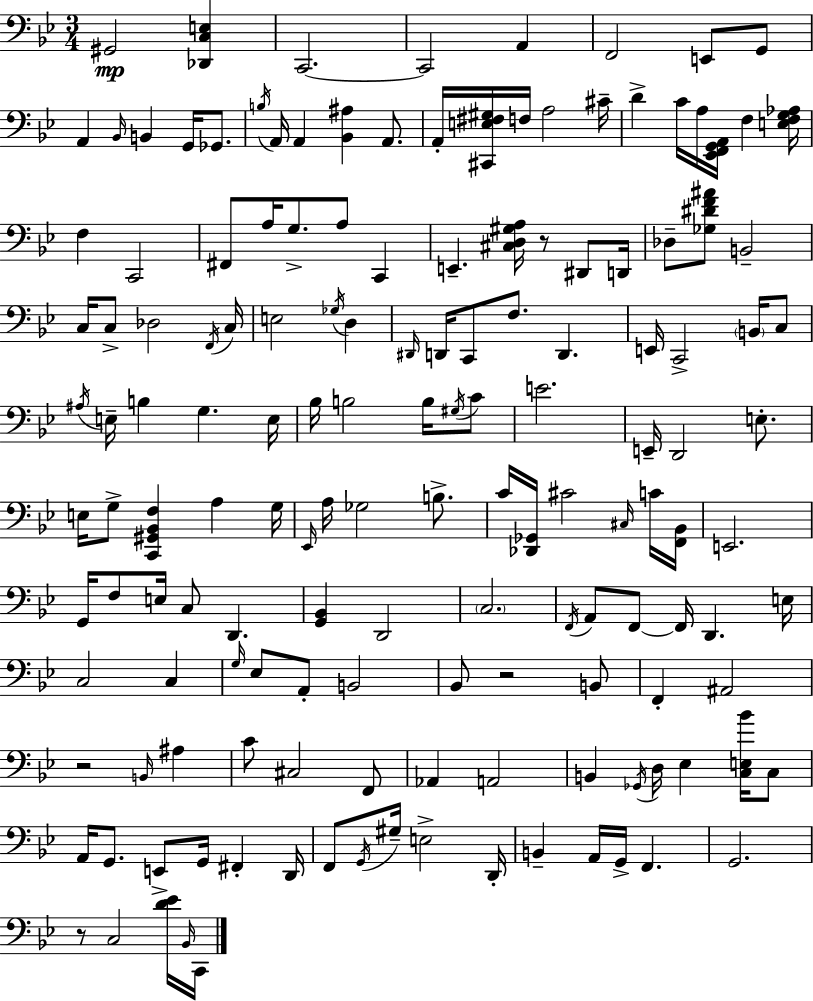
X:1
T:
M:3/4
L:1/8
K:Bb clef=bass
!mp!^G,,4 [_D,,C,=E,]2 | C,,6- | C,,4 A,,2 | F,,4 =E,, G,, |
A,,2 {B,,/2} =B,,2 G,,/2 _G,,3/2 | {/=B,/2} A,,/2 A,,2 [_B,,^A,]2 =A,,3/2 | .A,,/2 [^C,,=E,^F,^G,]/2 =F,/2 A,4 !tenuto!^C/2 | !accent!D2 C/2 A,/2 [E,,F,,G,,A,,]/2 F,2 [=E,F,G,_A,]/2 |
F,2 C,,4 | ^F,, A,/2 !accent!G,3/2 A, C,,2 | !tenuto!=E,,3 [^C,D,^G,A,]/2 z ^D,, =D,,/2 | !tenuto!_D, [_G,^DF^A] !tenuto!=B,,4 |
C,/2 !accent!C, _D,4 {/F,,/2} C,/2 | =E,4 {/_G,/2} D,2 | {^D,,/2} =D,,/2 C,, F,3/2 =D,,3 | =E,,/2 !accent!C,,4 =B,,/2 C, |
{/^A,/2} !tenuto!=E,/2 =B,2 G,3 =E,/2 | B,/2 =B,4 =B,/2 {/^G,/2} C | =E6 | !tenuto!=E,,/2 D,,4 .=E,3/2 |
=E,/2 !accent!G, [C,,^G,,B,,F,]2 A,2 =G,/2 | {E,,/2} A,/2 _G,4 !accent!=B,3/2 | C/2 [_D,,_G,,]/2 ^C4 {^C,/2} =C/2 [F,,B,,]/2 | =E,,6 |
G,,/2 F, =E,/2 C, D,,3 | [G,,B,,]2 D,,4 | C,6 | {/F,,/2} A,, F,,- F,,/2 D,,3 =E,/2 |
C,4 C,2 | {G,/2} E, .A,, =B,,4 | B,, z4 =B,, | .F,,2 ^A,,4 |
z4 {=B,,/2} ^A,2 | C ^C,4 F,, | _A,,2 =A,,4 | =B,,2 {/_G,,/2} D,/2 E,2 [C,=E,_B]/2 C, |
A,,/2 G,,3/2 !accent!=E,, G,,/2 .^F,,2 D,,/2 | F,, {/G,,/2} !tenuto!^G,/2 !accent!=E,4 .D,,/2 | !tenuto!=B,,2 A,,/2 !accent!G,,/2 F,,3 | G,,6 |
z C,4 [DE]/2 {B,,/2} C,,/2 |]